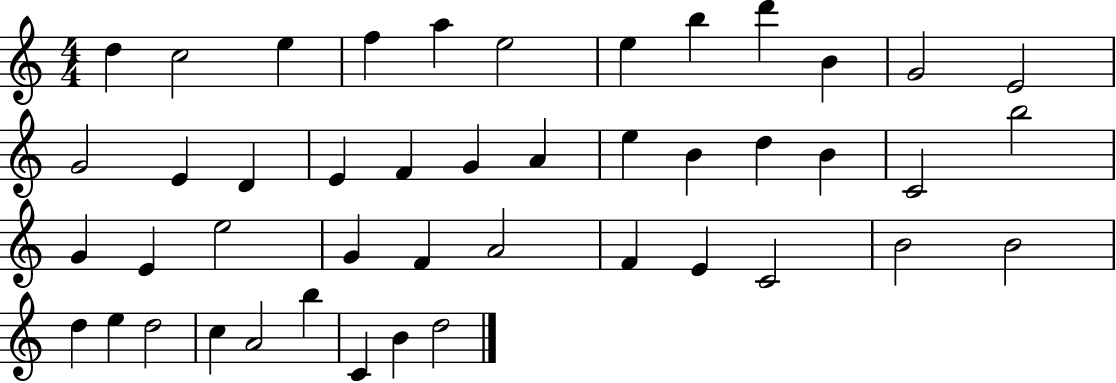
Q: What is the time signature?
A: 4/4